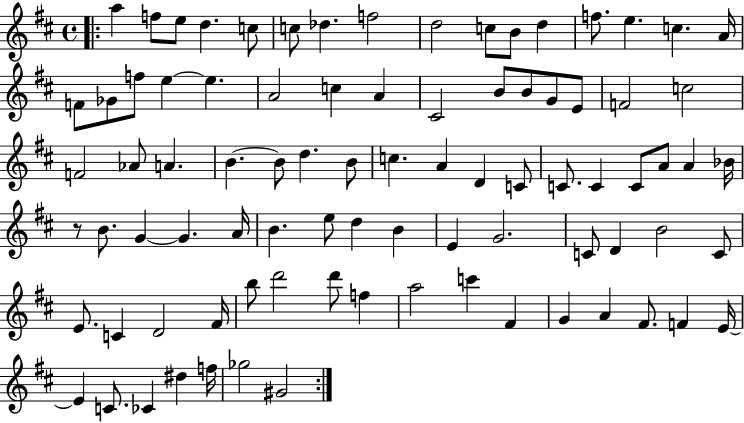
A5/q F5/e E5/e D5/q. C5/e C5/e Db5/q. F5/h D5/h C5/e B4/e D5/q F5/e. E5/q. C5/q. A4/s F4/e Gb4/e F5/e E5/q E5/q. A4/h C5/q A4/q C#4/h B4/e B4/e G4/e E4/e F4/h C5/h F4/h Ab4/e A4/q. B4/q. B4/e D5/q. B4/e C5/q. A4/q D4/q C4/e C4/e. C4/q C4/e A4/e A4/q Bb4/s R/e B4/e. G4/q G4/q. A4/s B4/q. E5/e D5/q B4/q E4/q G4/h. C4/e D4/q B4/h C4/e E4/e. C4/q D4/h F#4/s B5/e D6/h D6/e F5/q A5/h C6/q F#4/q G4/q A4/q F#4/e. F4/q E4/s E4/q C4/e. Cb4/q D#5/q F5/s Gb5/h G#4/h